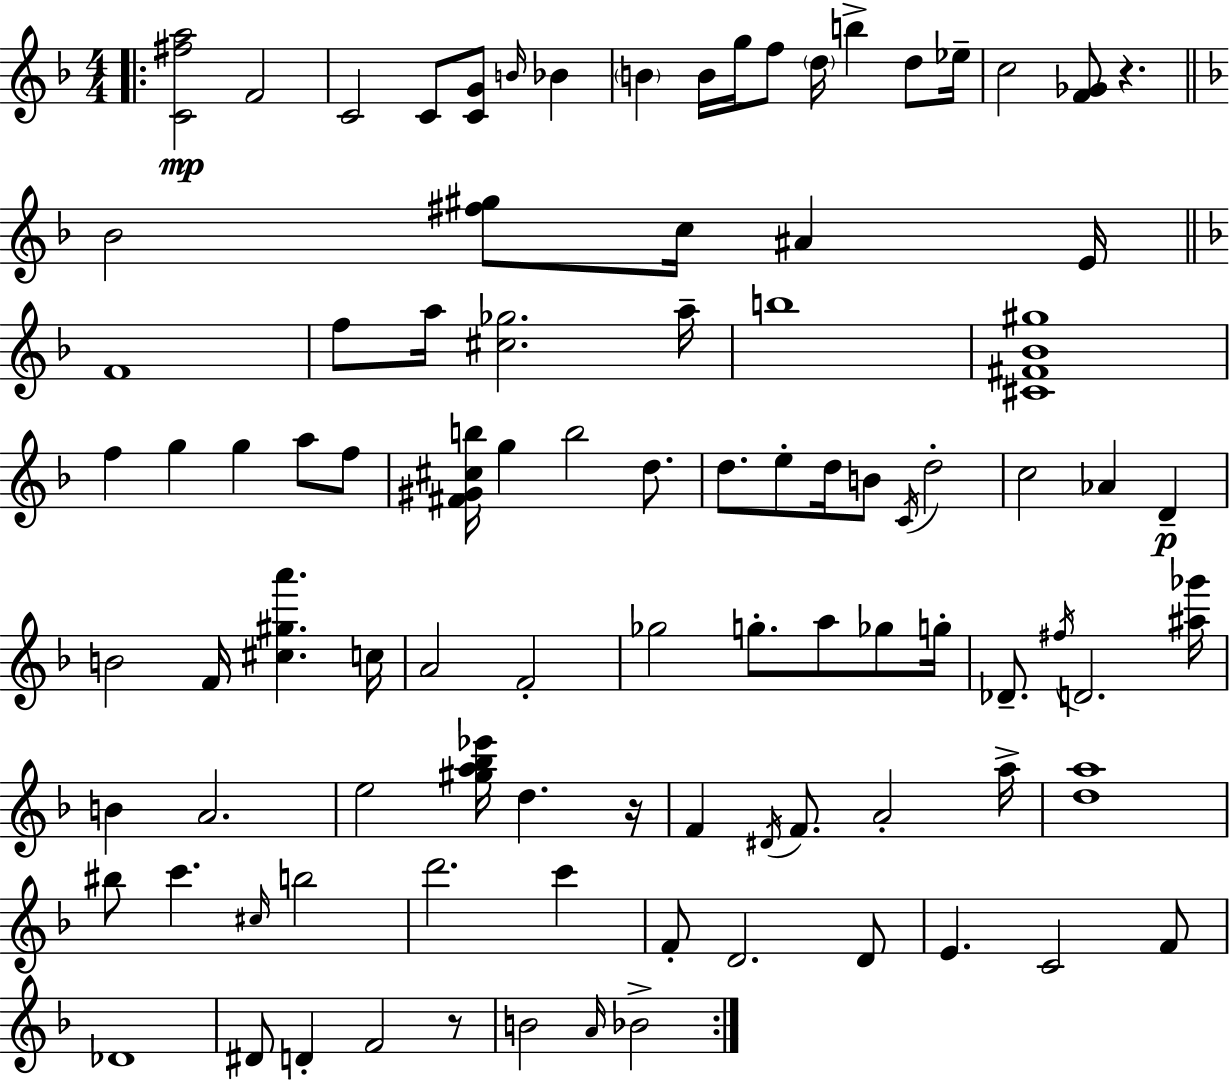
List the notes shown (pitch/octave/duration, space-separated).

[C4,F#5,A5]/h F4/h C4/h C4/e [C4,G4]/e {B4/s} Bb4/q B4/q B4/s G5/s F5/e D5/s B5/q D5/e Eb5/s C5/h [F4,Gb4]/e R/q. Bb4/h [F#5,G#5]/e C5/s A#4/q E4/s F4/w F5/e A5/s [C#5,Gb5]/h. A5/s B5/w [C#4,F#4,Bb4,G#5]/w F5/q G5/q G5/q A5/e F5/e [F#4,G#4,C#5,B5]/s G5/q B5/h D5/e. D5/e. E5/e D5/s B4/e {C4/s} D5/h C5/h Ab4/q D4/q B4/h F4/s [C#5,G#5,A6]/q. C5/s A4/h F4/h Gb5/h G5/e. A5/e Gb5/e G5/s Db4/e. {F#5/s} D4/h. [A#5,Gb6]/s B4/q A4/h. E5/h [G#5,A5,Bb5,Eb6]/s D5/q. R/s F4/q {D#4/s} F4/e. A4/h A5/s [D5,A5]/w B#5/e C6/q. {C#5/s} B5/h D6/h. C6/q F4/e D4/h. D4/e E4/q. C4/h F4/e Db4/w D#4/e D4/q F4/h R/e B4/h {A4/s} Bb4/h